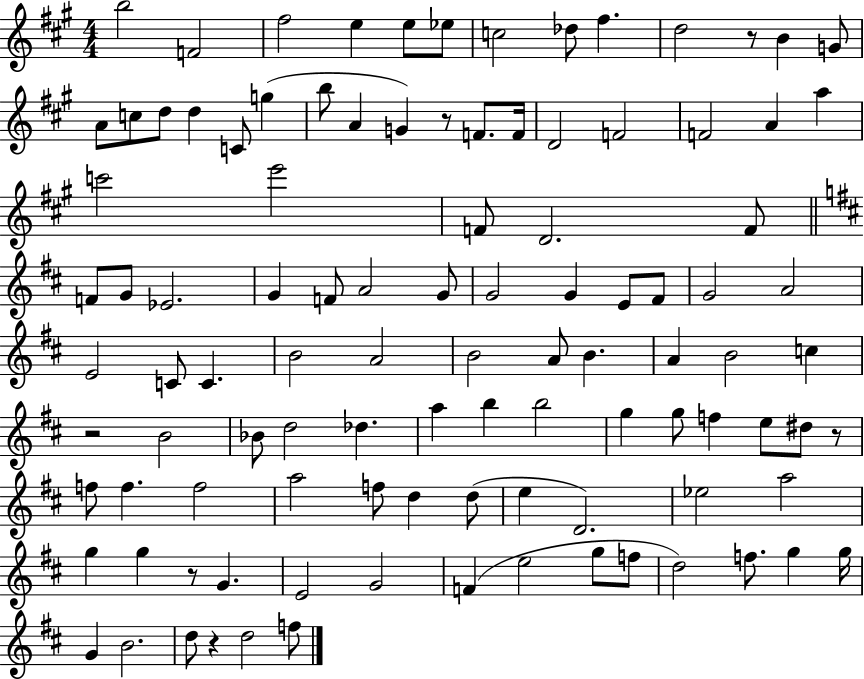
X:1
T:
M:4/4
L:1/8
K:A
b4 =F4 | f4 e2 e _e | =c4 _d f3 | d4 z B2 =G |
A =c d d2 =C (=g2 | b A2 =G2) z =F3/2 =F/2 | D4 =F4 | =F4 A2 a2 |
=c'4 e'4 | =F D6 =F ||
K:Bm
=F G _E6 | G2 =F A4 G | G4 G2 E F | G4 A4 |
E4 =C =C3 | B4 A4 | B4 A B3 | A2 B4 =c2 |
z4 B4 | _B d4 _d3 | a2 b2 b4 | g2 g =f2 e ^d z |
=f =f3 =f4 | a4 =f d2 (d | e2 D6) | _e4 a4 |
g2 g2 z G3 | E4 G4 | (=F2 e4 g =f | d4) =f3/2 g2 g/2 |
G2 B6 | d z2 d4 =f |]